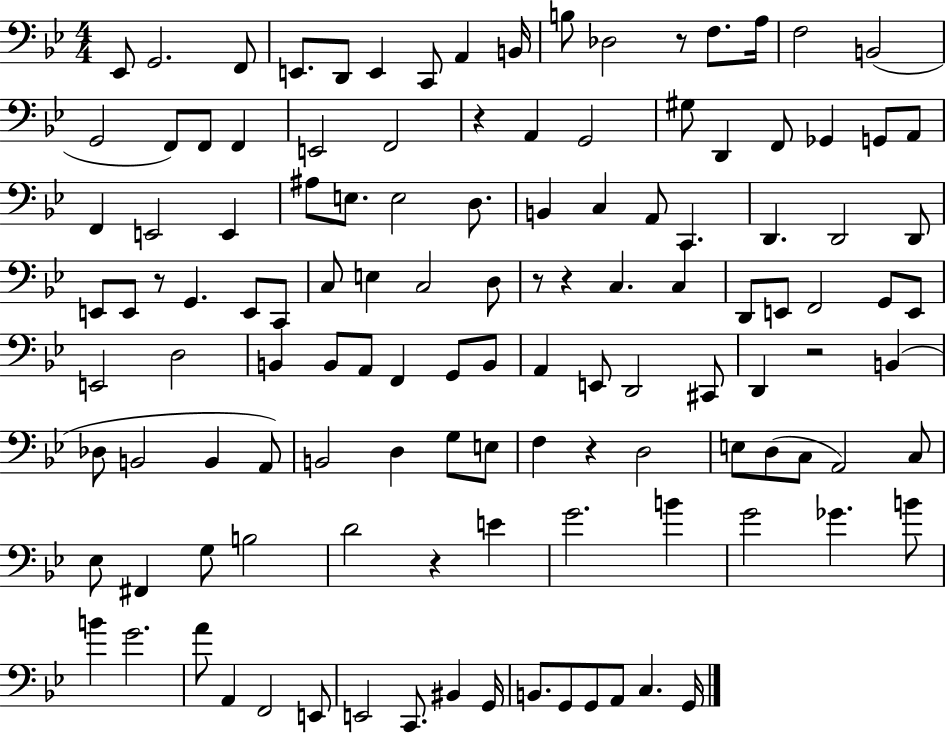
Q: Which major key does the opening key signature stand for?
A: Bb major